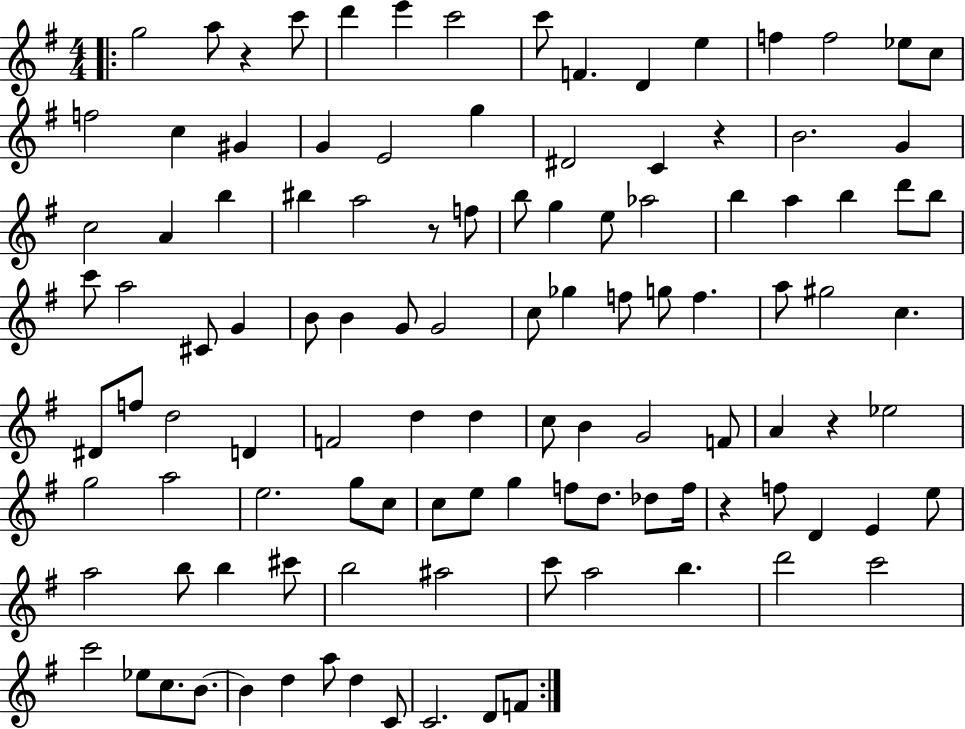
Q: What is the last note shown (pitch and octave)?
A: F4